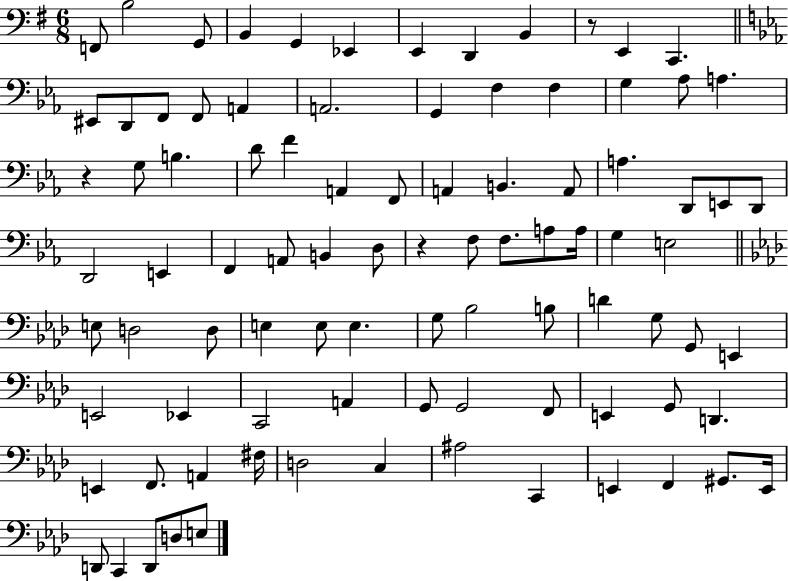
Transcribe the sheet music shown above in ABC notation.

X:1
T:
M:6/8
L:1/8
K:G clef=bass
=F,, B,4 G,, | B,,2 G,,2 _E,,2 | E,,2 D,,2 B,,2 | z E,,2 C,,3 ||
K:Eb clef=bass
^E,, D,, F,, F,, =A,,2 | =A,,6 | G,,2 F,2 F,2 | G,2 A, =A,3 |
z2 G, =B,3 | D F2 =A,,2 F,, | =A,,2 =B,,3 =A,, | =A,3 D,, =E,, D,, |
D,,4 =E,,2 | F,,2 =A,, =B,,2 D, | z2 F, F,3/2 =A, =A,/2 | G,2 =E,4 ||
K:Ab clef=bass
=E, =D,4 =D, | =E,2 =E, =E,3 | G, B,4 =B, | =D2 G, G,, =E,,2 |
=E,,4 _E,,2 | C,,4 =A,,2 | G,, G,,4 F,, | =E,,2 G,, =D,,3 |
=E,,2 F,,3/2 =A,,2 ^F,/2 | =D,4 C,2 | ^A,4 C,,2 | =E,,2 F,,2 ^G,,3/2 =E,,/2 |
=D,, C,,2 =D,, =D, =E, |]